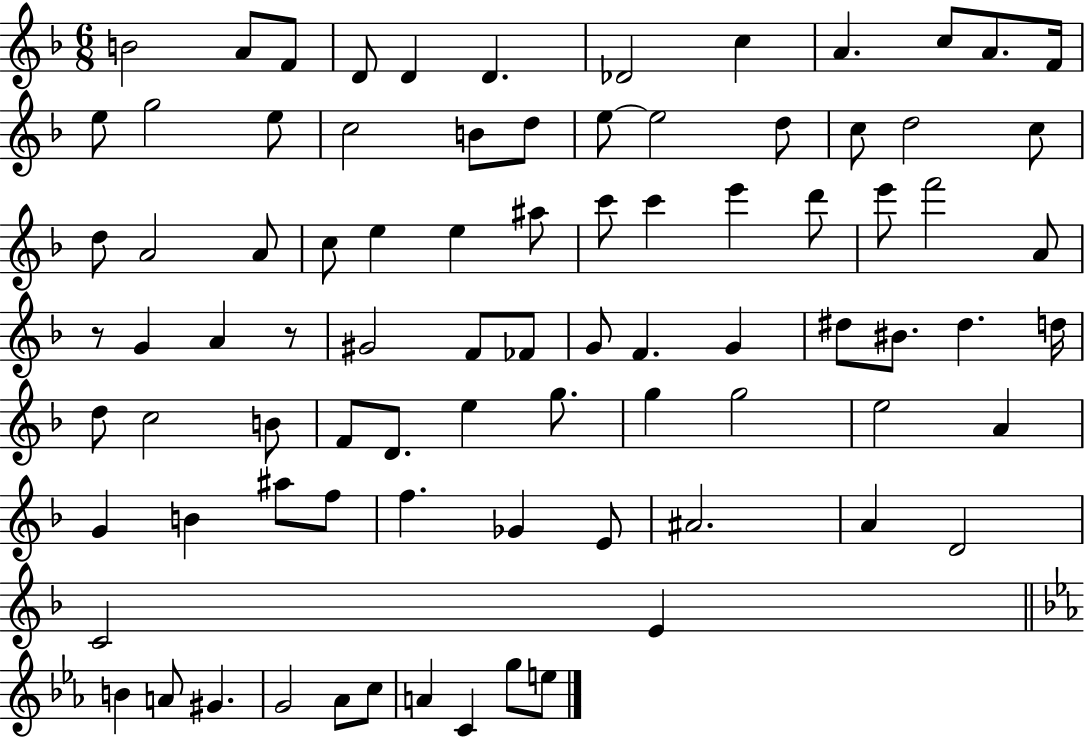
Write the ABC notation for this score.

X:1
T:
M:6/8
L:1/8
K:F
=B4 A F | D D2 D3 | _D4 c2 | A3 c A3/2 F/2 |
e g4 e | c4 =B d | e- e4 d | c d4 c |
d A4 A | c e2 e2 ^a | c' c'2 e'2 d' | e' f'4 A |
z G2 A2 z | ^G4 F _F | G F3 G2 | ^d ^B3/2 ^d3 =d/2 |
d c4 =B | F D3/2 e2 g3/2 | g2 g4 | e4 A2 |
G2 =B2 ^a f | f3 _G2 E | ^A6 | A2 D4 |
C4 E2 ||
K:Cm
=B2 =A ^G3 | G4 A c | =A2 C2 g =e |]